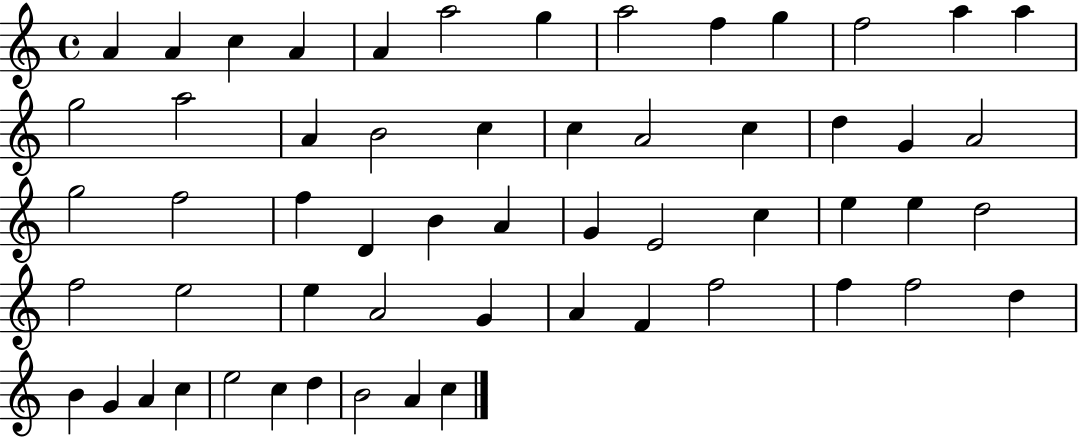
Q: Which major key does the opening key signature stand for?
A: C major